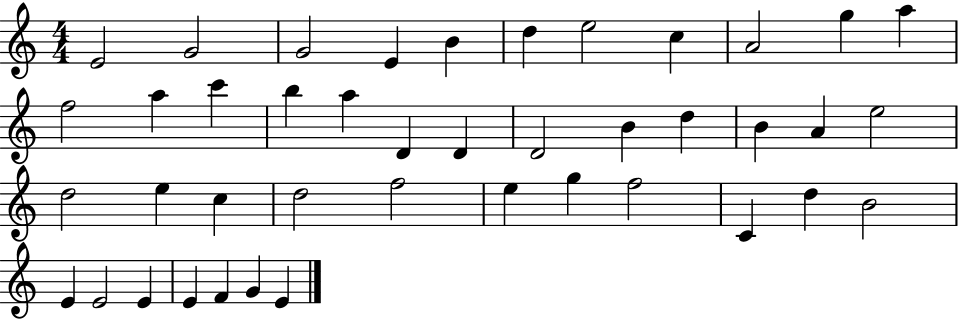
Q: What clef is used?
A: treble